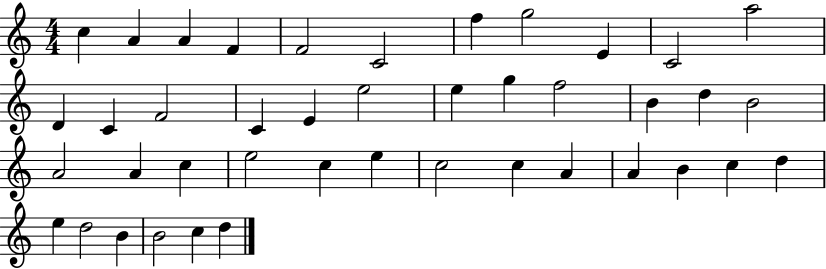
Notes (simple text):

C5/q A4/q A4/q F4/q F4/h C4/h F5/q G5/h E4/q C4/h A5/h D4/q C4/q F4/h C4/q E4/q E5/h E5/q G5/q F5/h B4/q D5/q B4/h A4/h A4/q C5/q E5/h C5/q E5/q C5/h C5/q A4/q A4/q B4/q C5/q D5/q E5/q D5/h B4/q B4/h C5/q D5/q